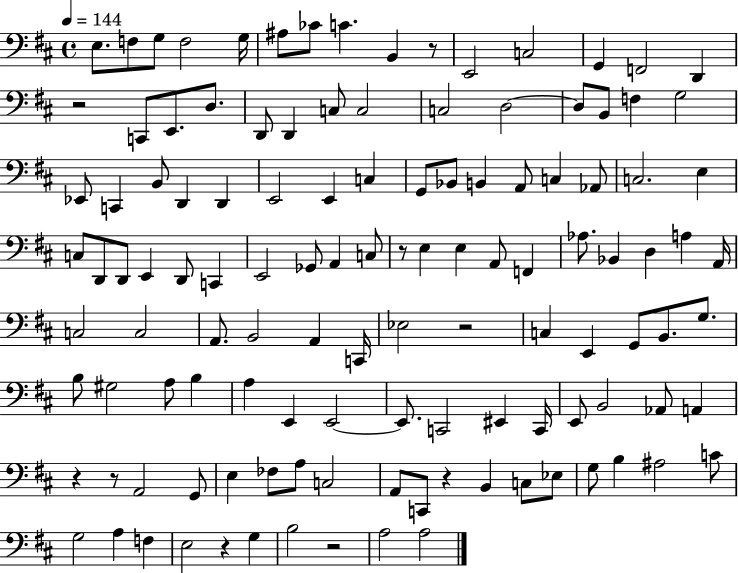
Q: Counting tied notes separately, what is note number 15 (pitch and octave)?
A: C2